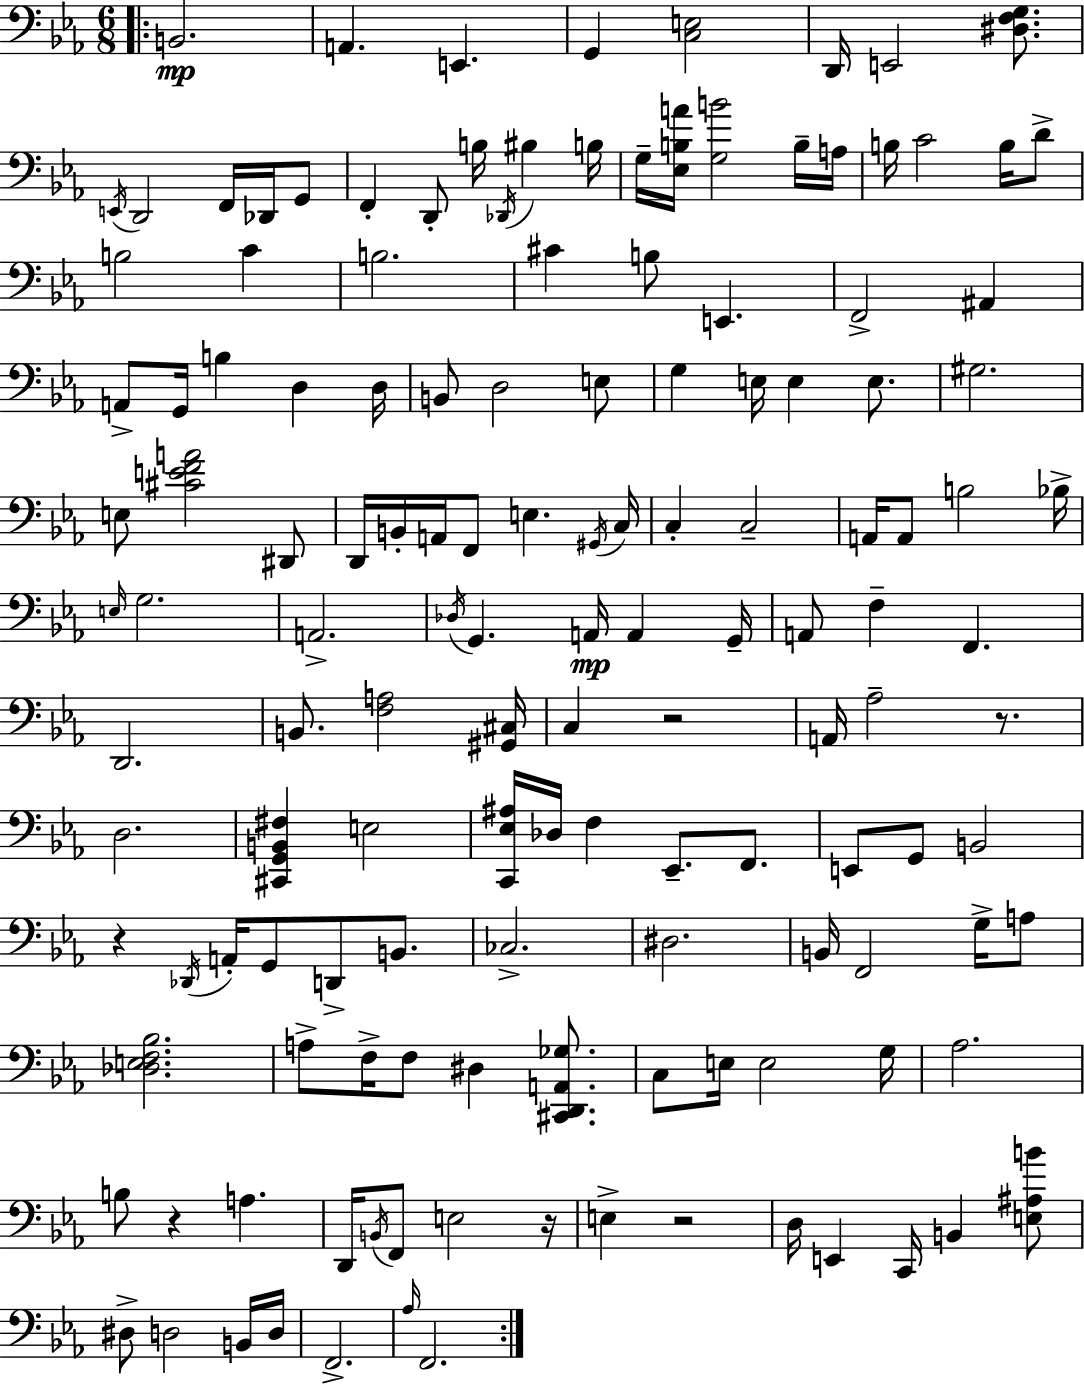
B2/h. A2/q. E2/q. G2/q [C3,E3]/h D2/s E2/h [D#3,F3,G3]/e. {E2/s} D2/h F2/s Db2/s G2/e F2/q D2/e B3/s {Db2/s} B#3/q B3/s G3/s [Eb3,B3,A4]/s [G3,B4]/h B3/s A3/s B3/s C4/h B3/s D4/e B3/h C4/q B3/h. C#4/q B3/e E2/q. F2/h A#2/q A2/e G2/s B3/q D3/q D3/s B2/e D3/h E3/e G3/q E3/s E3/q E3/e. G#3/h. E3/e [C#4,E4,F4,A4]/h D#2/e D2/s B2/s A2/s F2/e E3/q. {G#2/s} C3/s C3/q C3/h A2/s A2/e B3/h Bb3/s {E3/s} G3/h. A2/h. {Db3/s} G2/q. A2/s A2/q G2/s A2/e F3/q F2/q. D2/h. B2/e. [F3,A3]/h [G#2,C#3]/s C3/q R/h A2/s Ab3/h R/e. D3/h. [C#2,G2,B2,F#3]/q E3/h [C2,Eb3,A#3]/s Db3/s F3/q Eb2/e. F2/e. E2/e G2/e B2/h R/q {Db2/s} A2/s G2/e D2/e B2/e. Cb3/h. D#3/h. B2/s F2/h G3/s A3/e [Db3,E3,F3,Bb3]/h. A3/e F3/s F3/e D#3/q [C#2,D2,A2,Gb3]/e. C3/e E3/s E3/h G3/s Ab3/h. B3/e R/q A3/q. D2/s {B2/s} F2/e E3/h R/s E3/q R/h D3/s E2/q C2/s B2/q [E3,A#3,B4]/e D#3/e D3/h B2/s D3/s F2/h. {Ab3/s} F2/h.